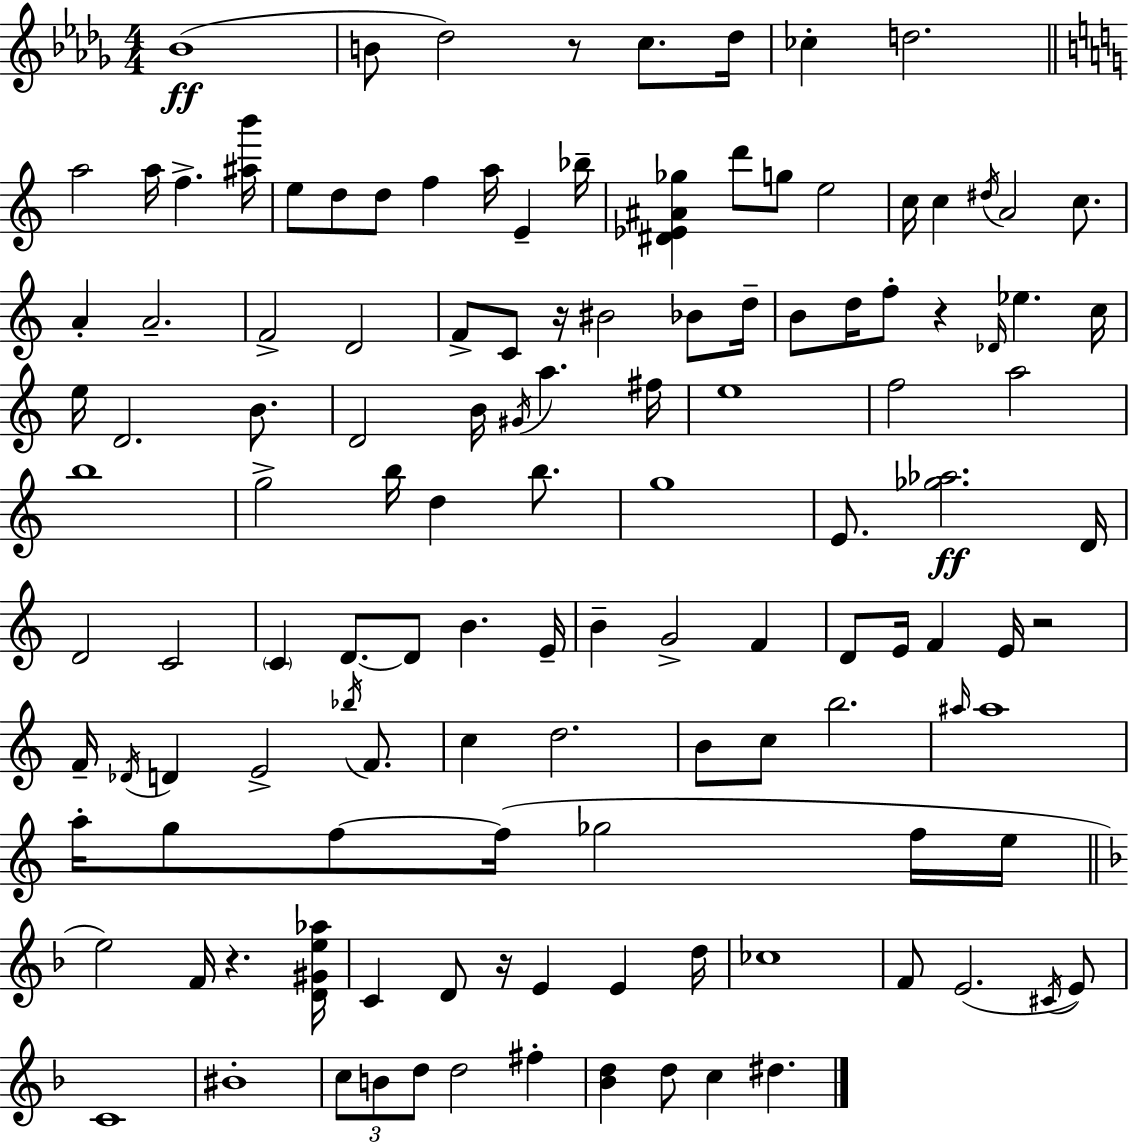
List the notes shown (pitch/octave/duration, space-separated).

Bb4/w B4/e Db5/h R/e C5/e. Db5/s Cb5/q D5/h. A5/h A5/s F5/q. [A#5,B6]/s E5/e D5/e D5/e F5/q A5/s E4/q Bb5/s [D#4,Eb4,A#4,Gb5]/q D6/e G5/e E5/h C5/s C5/q {D#5/s} A4/h C5/e. A4/q A4/h. F4/h D4/h F4/e C4/e R/s B#4/h Bb4/e D5/s B4/e D5/s F5/e R/q {Db4/s} Eb5/q. C5/s E5/s D4/h. B4/e. D4/h B4/s {G#4/s} A5/q. F#5/s E5/w F5/h A5/h B5/w G5/h B5/s D5/q B5/e. G5/w E4/e. [Gb5,Ab5]/h. D4/s D4/h C4/h C4/q D4/e. D4/e B4/q. E4/s B4/q G4/h F4/q D4/e E4/s F4/q E4/s R/h F4/s {Db4/s} D4/q E4/h {Bb5/s} F4/e. C5/q D5/h. B4/e C5/e B5/h. {A#5/s} A#5/w A5/s G5/e F5/e F5/s Gb5/h F5/s E5/s E5/h F4/s R/q. [D4,G#4,E5,Ab5]/s C4/q D4/e R/s E4/q E4/q D5/s Cb5/w F4/e E4/h. {C#4/s} E4/e C4/w B#4/w 3(C5/e B4/e D5/e) D5/h F#5/q [Bb4,D5]/q D5/e C5/q D#5/q.